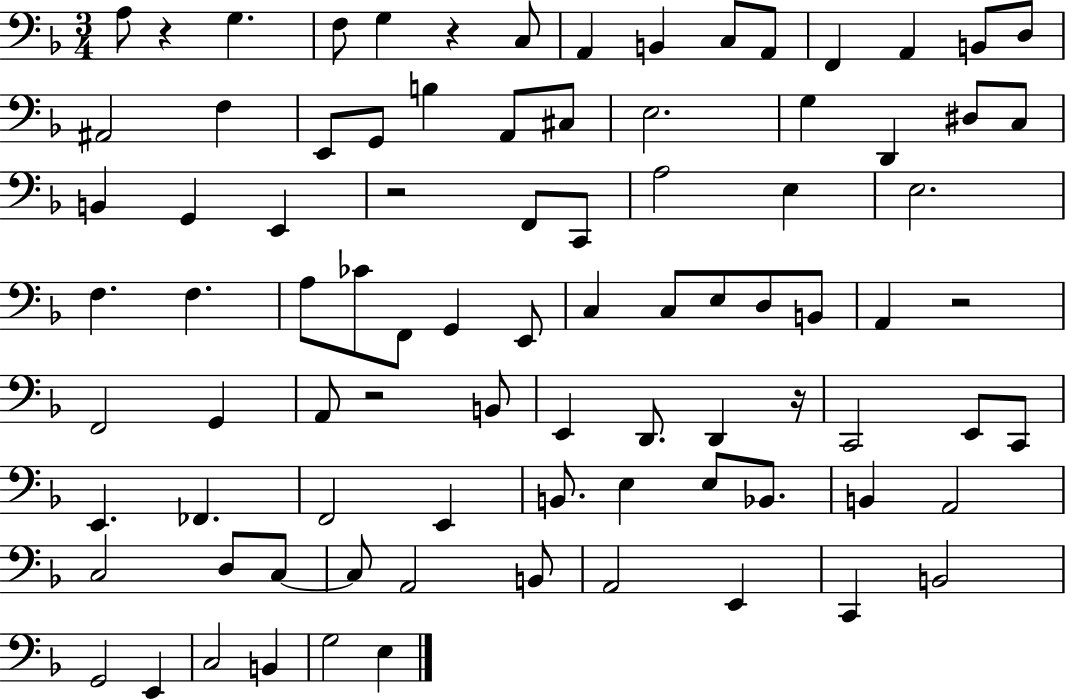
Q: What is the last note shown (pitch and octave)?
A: E3